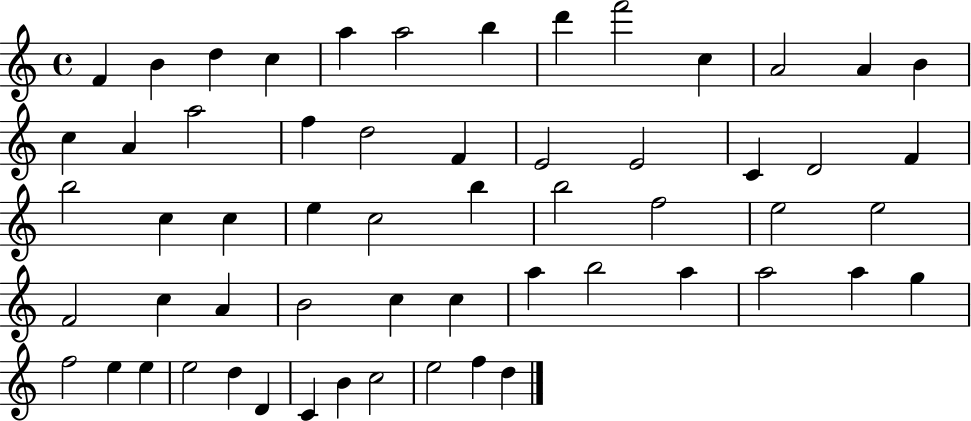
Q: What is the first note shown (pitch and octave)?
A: F4